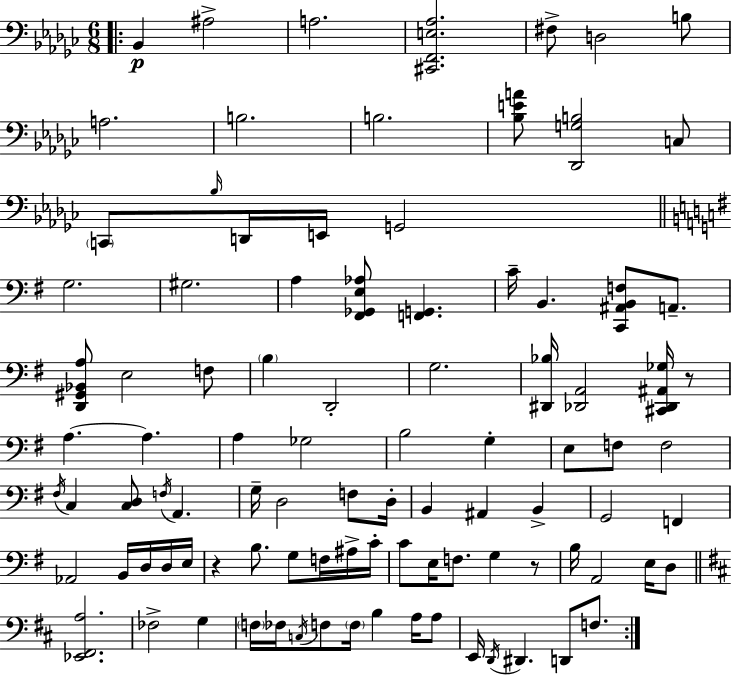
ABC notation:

X:1
T:
M:6/8
L:1/8
K:Ebm clef=bass
|: !p!B,,2 !accent!^A,4 | =A,6 | [^C,,F,,=E,A,]6 | !accent!^F, =D,4 =B, |
=A,6 | =B,6 | =B,6 | [B,=E=A] [D,,=G,=B,]4 =C, |
=C,, {B,/2} =D,,/2 =E,,/2 =G,,4 ||
K:G clef=bass
G,6 | ^G,6 | A,2 [F,,_G,,E,_A,] [=F,,=G,,]3 | !tenuto!C/2 B,,3 [C,,^A,,B,,=F,] !tenuto!=A,,3/2 |
[D,,^G,,_B,,A,] E,4 =F, | B,2 .D,,4 | G,6 | [^D,,_B,]/2 [_D,,A,,]4 [^C,,_D,,^A,,_G,]/2 z |
A,3- A,3 | A,2 _G,4 | B,4 .G,2 | E, =F, =F,4 |
{/F,/2} C,2 [C,D,] {/=F,/2} A,,3 | !tenuto!G,/2 D,4 =F, .D,/2 | B,,2 ^A,,2 !accent!B,,2 | G,,4 =F,,2 |
_A,,4 B,,/2 D,/2 D,/2 E,/2 | z2 B,3/2 G, =F,/2 !accent!^A,/2 .C/2 | C E,/2 =F,3/2 G,2 z | B,/2 A,,4 E,/2 D, ||
K:D clef=bass
[_E,,F,,A,]6 | !accent!_F,4 G,2 | =F,/2 _F,/2 {/=C,/2} =F, =F,/2 B,2 A,/2 A, | E,,/2 {/D,,/2} ^D,,3 =D,, =F,3/2 :|